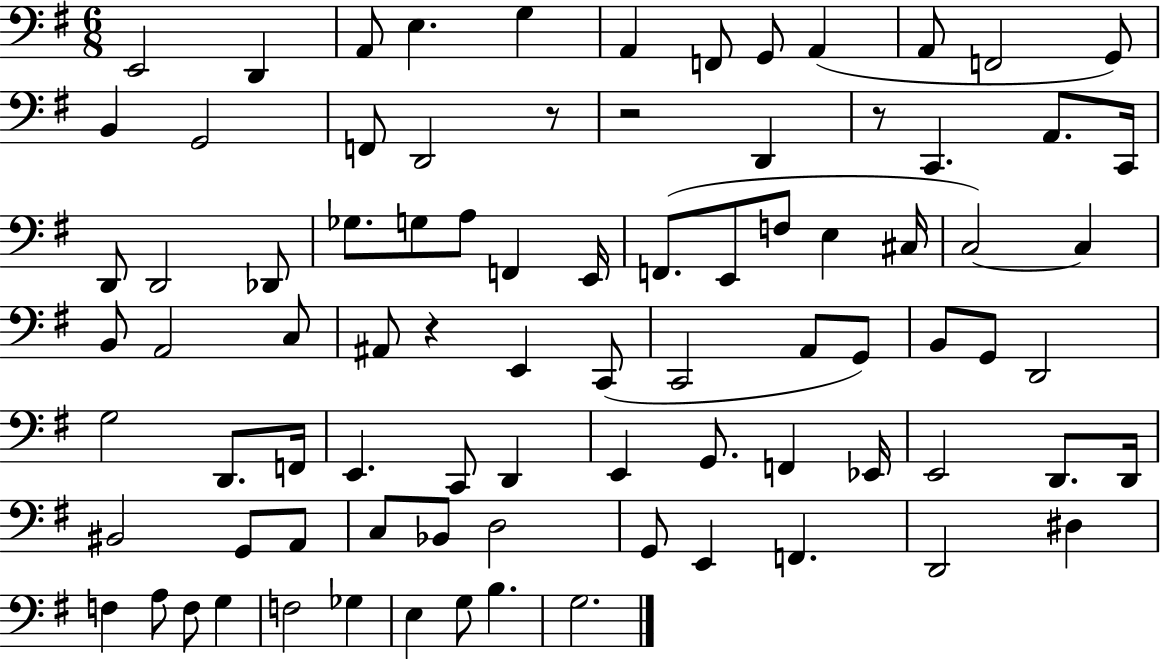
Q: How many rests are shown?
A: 4